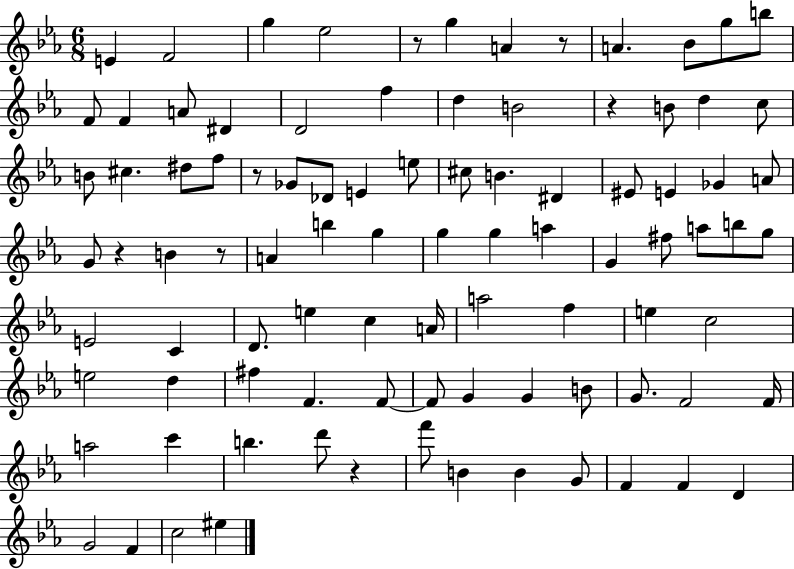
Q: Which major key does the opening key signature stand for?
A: Eb major